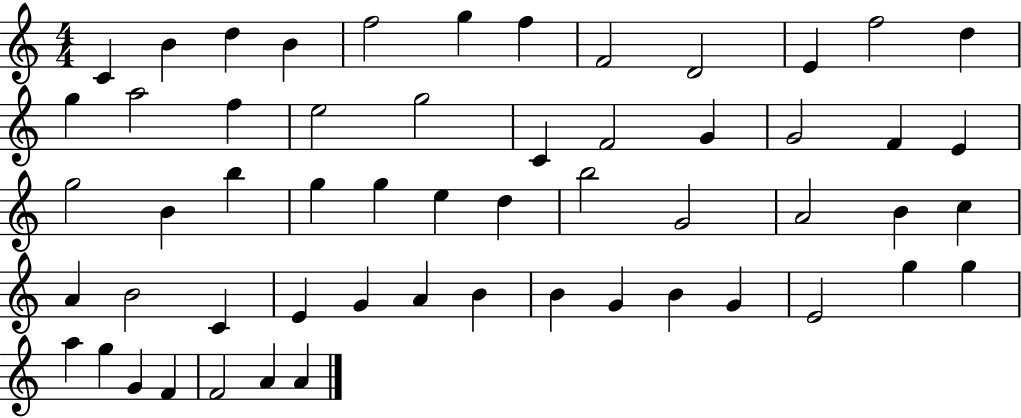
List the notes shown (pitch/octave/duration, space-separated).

C4/q B4/q D5/q B4/q F5/h G5/q F5/q F4/h D4/h E4/q F5/h D5/q G5/q A5/h F5/q E5/h G5/h C4/q F4/h G4/q G4/h F4/q E4/q G5/h B4/q B5/q G5/q G5/q E5/q D5/q B5/h G4/h A4/h B4/q C5/q A4/q B4/h C4/q E4/q G4/q A4/q B4/q B4/q G4/q B4/q G4/q E4/h G5/q G5/q A5/q G5/q G4/q F4/q F4/h A4/q A4/q